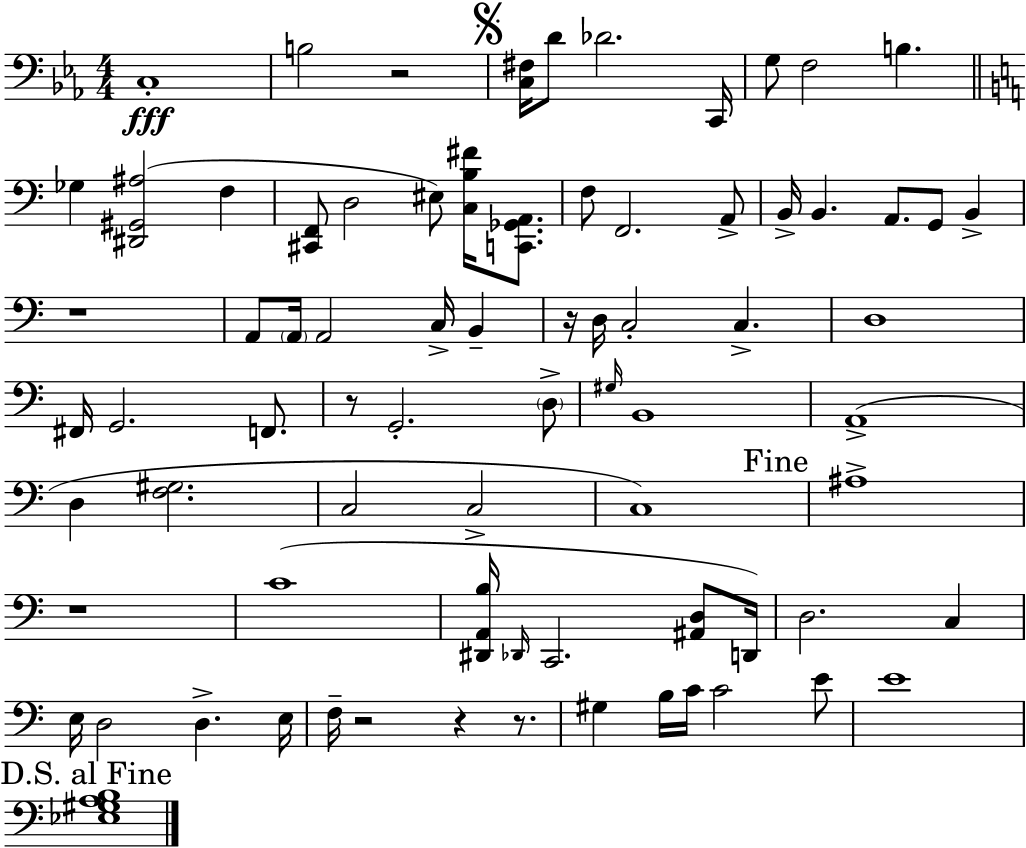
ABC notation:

X:1
T:
M:4/4
L:1/8
K:Eb clef=bass
!fff!.C,8 | =B,4 z4 !segno!| [C,^F,]/2 D _D6 C,,/2 | G, F,4 =B,3 ||
K:C clef=bass
_G,2 ([^D,,^G,,^A,]4 F,2 | [^C,,F,,] D,4 ^E,) [=C,B,^F]/2 [=C,,_G,,A,,]3/2 | F, F,,6 !accent!A,, | !accent!B,,/2 B,,3 A,,3/2 G,, !accent!B,,2 |
z8 | A,, A,,/2 A,,4 !accent!C,/2 !tenuto!B,,2 | z/2 D,/2 .C,4 !accent!C,3 | D,8 |
^F,,/2 G,,6 =F,,3/2 | z .G,,6 !accent!D, | {^G,/2} B,,8 | (!accent!A,,8 |
D,2 [F,^G,]6 | C,4 !accent!C,4 | C,8) "^Fine"| !accent!^A,8 |
z8 | (C8 | [^D,,A,,B,]/2 {_D,,/2} C,,6 [^A,,=D,] =D,,/2) | D,6 C,2 |
E,/2 D,4 !accent!D,3 E,/2 | !tenuto!F,/2 z4 z2 z3/2 | ^G,2 B,/2 C/2 C4 E | E8 |
[_E,^G,A,B,]8 "^D.S. al Fine"|]